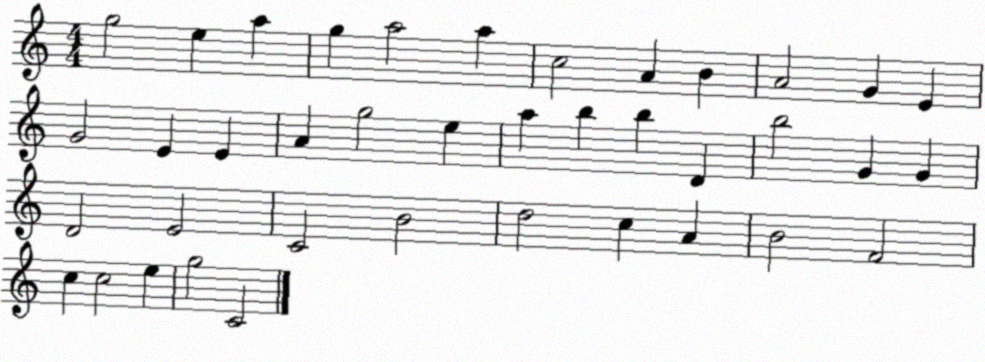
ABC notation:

X:1
T:
M:4/4
L:1/8
K:C
g4 e2 a2 | g2 a4 a2 | c4 A2 B2 | A4 G2 E2 |
G4 E2 E2 | A2 g4 e2 | a2 b2 b2 D2 | b4 G2 G2 |
D4 E4 | C4 B4 | d4 c2 A2 | B4 F4 |
c2 c4 e2 | g4 C4 |]